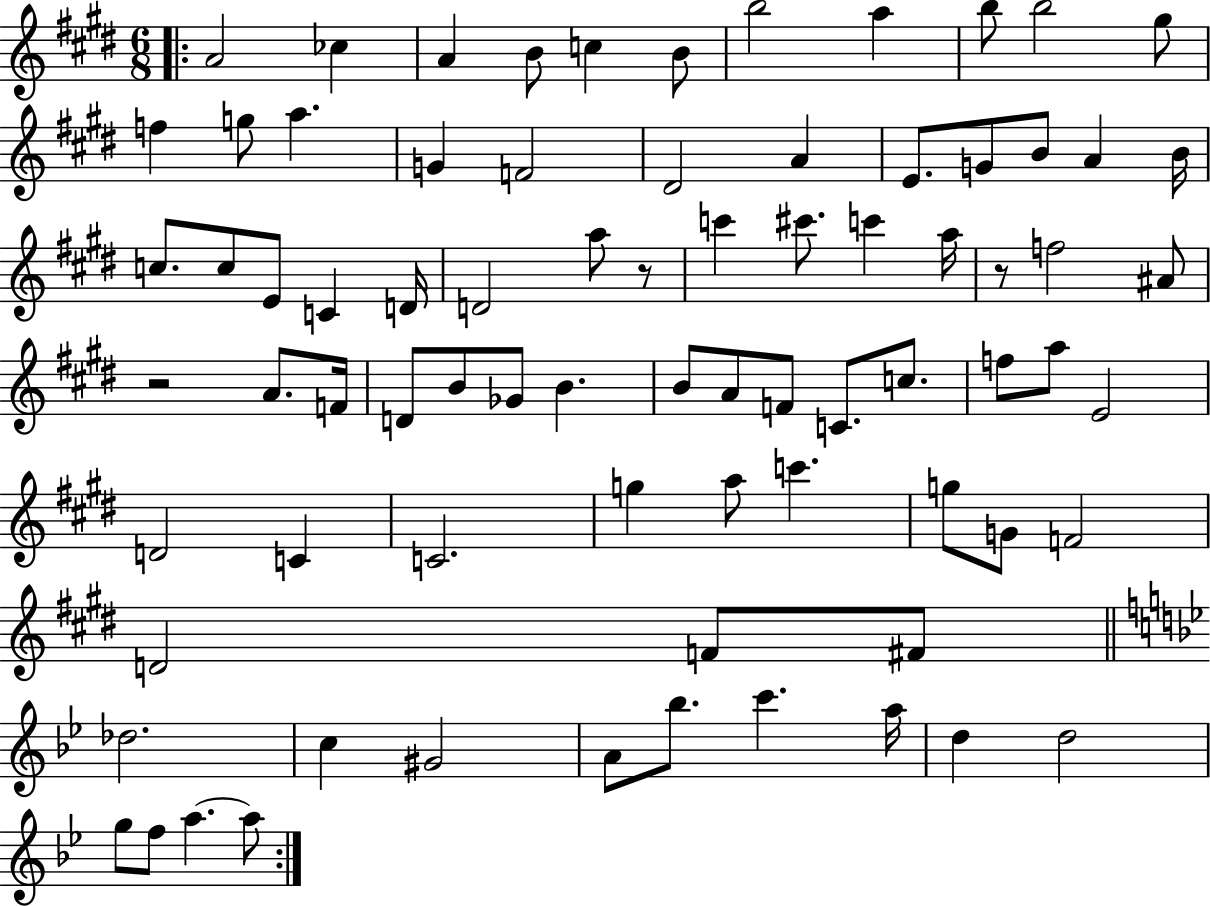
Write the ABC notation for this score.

X:1
T:
M:6/8
L:1/8
K:E
|: A4 _c2 | A2 B =c2 B | b4 a2 | b b4 g |
=f2 =g a3 | =G2 =F4 | D4 A2 | E3/2 =G B A2 B/2 |
=c3/2 =c E =C2 =D/2 | =D4 a z | =c'2 ^c'3/2 =c'2 a/2 | z =f4 ^A |
z4 A3/2 =F/2 | =D B _G B3 | B A =F =C3/2 =c3/2 | =f a E4 |
=D4 =C2 | =C6 | =g2 a =c'3 | =g =G =F4 |
=D4 =F ^F ||
K:Bb
_d6 | c2 ^G4 | A b3/2 c'3 a/2 | d2 d4 |
g f a3- a :|